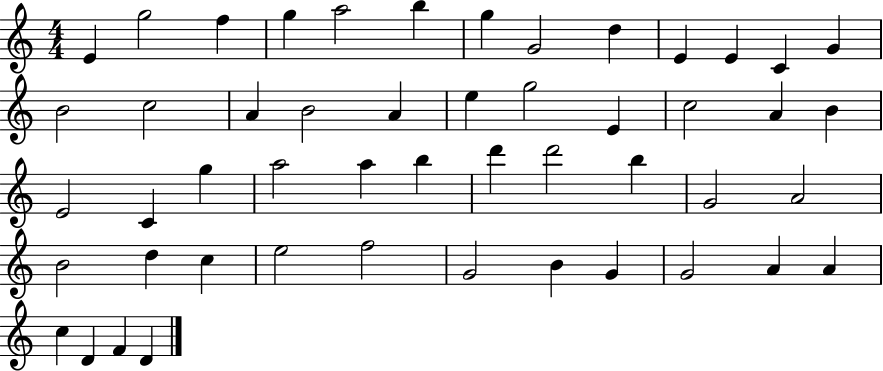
E4/q G5/h F5/q G5/q A5/h B5/q G5/q G4/h D5/q E4/q E4/q C4/q G4/q B4/h C5/h A4/q B4/h A4/q E5/q G5/h E4/q C5/h A4/q B4/q E4/h C4/q G5/q A5/h A5/q B5/q D6/q D6/h B5/q G4/h A4/h B4/h D5/q C5/q E5/h F5/h G4/h B4/q G4/q G4/h A4/q A4/q C5/q D4/q F4/q D4/q